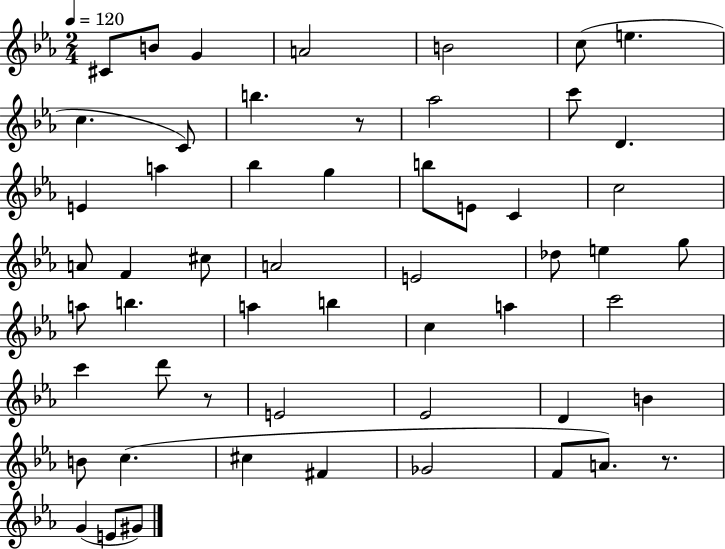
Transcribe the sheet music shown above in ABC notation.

X:1
T:
M:2/4
L:1/8
Q:1/4=120
K:Eb
^C =B G2 | =A4 | =B4 | (c =e3 |
c3 C) | =b3 z | a4 | c' D3 |
=E2 =a2 | b2 g2 | =b =E C2 | c4 |
=A F2 ^c | =A4 | =E4 | _d =e2 g |
=a =b3 | =a2 =b2 | c2 =a2 | c'4 |
c'2 d' z | =E4 | E4 | D2 =B2 |
=B (c3 | ^c2 ^F2 | _G4 | F =A3/2) z3/2 |
(G2 =E ^G) |]